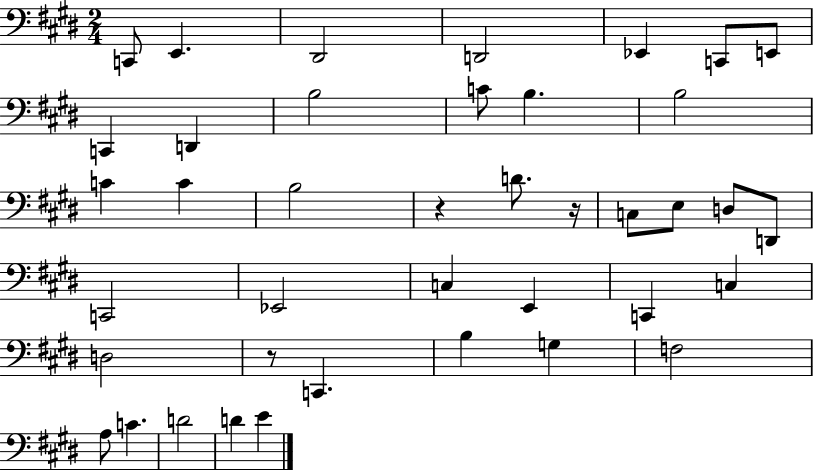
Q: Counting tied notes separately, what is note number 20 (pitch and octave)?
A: D3